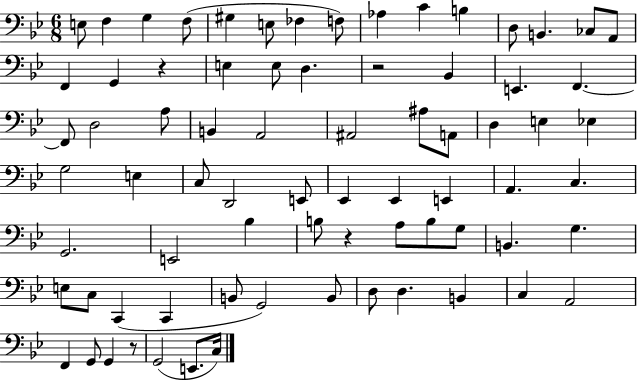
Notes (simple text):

E3/e F3/q G3/q F3/e G#3/q E3/e Fb3/q F3/e Ab3/q C4/q B3/q D3/e B2/q. Cb3/e A2/e F2/q G2/q R/q E3/q E3/e D3/q. R/h Bb2/q E2/q. F2/q. F2/e D3/h A3/e B2/q A2/h A#2/h A#3/e A2/e D3/q E3/q Eb3/q G3/h E3/q C3/e D2/h E2/e Eb2/q Eb2/q E2/q A2/q. C3/q. G2/h. E2/h Bb3/q B3/e R/q A3/e B3/e G3/e B2/q. G3/q. E3/e C3/e C2/q C2/q B2/e G2/h B2/e D3/e D3/q. B2/q C3/q A2/h F2/q G2/e G2/q R/e G2/h E2/e. C3/s